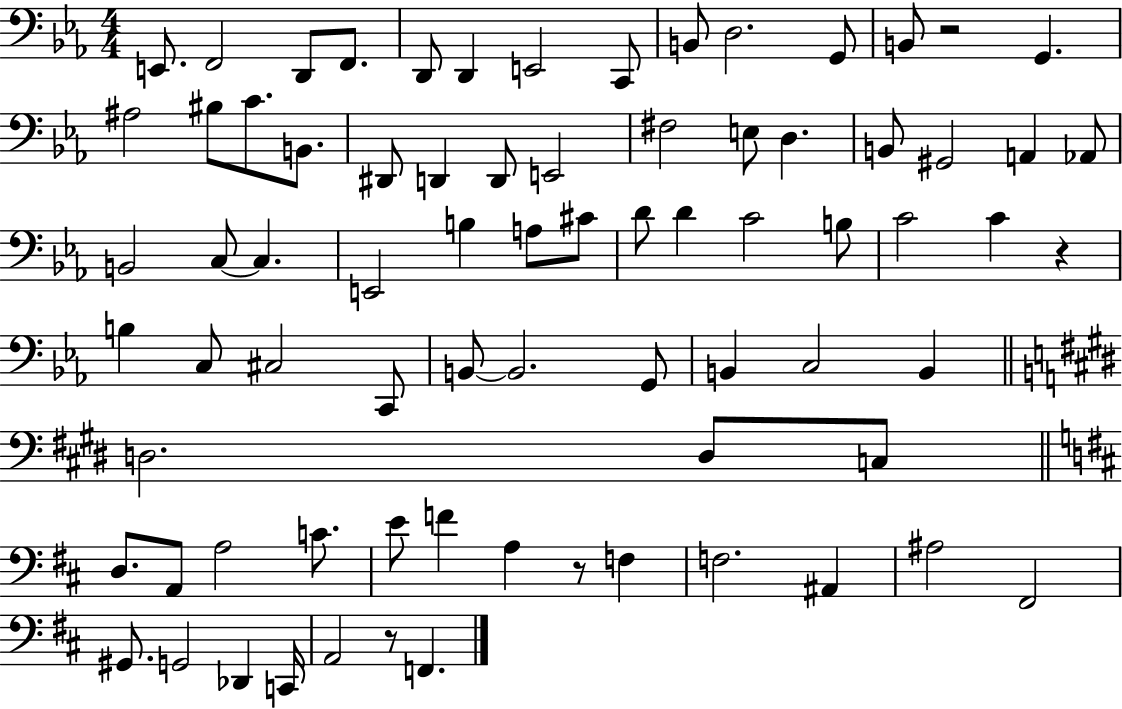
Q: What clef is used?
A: bass